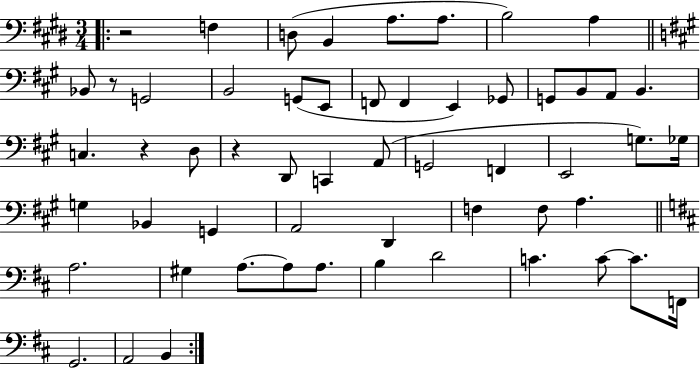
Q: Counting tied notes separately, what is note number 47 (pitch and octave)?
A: C4